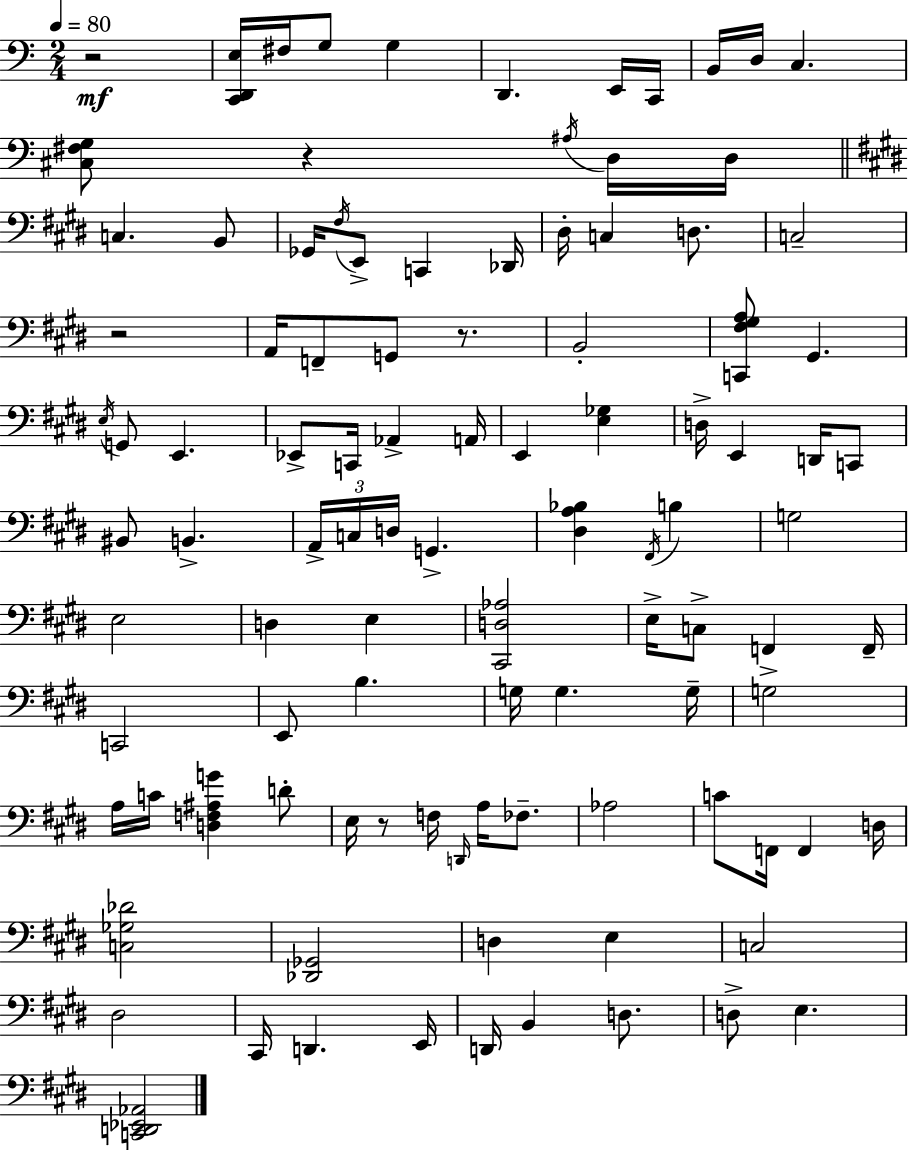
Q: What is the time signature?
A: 2/4